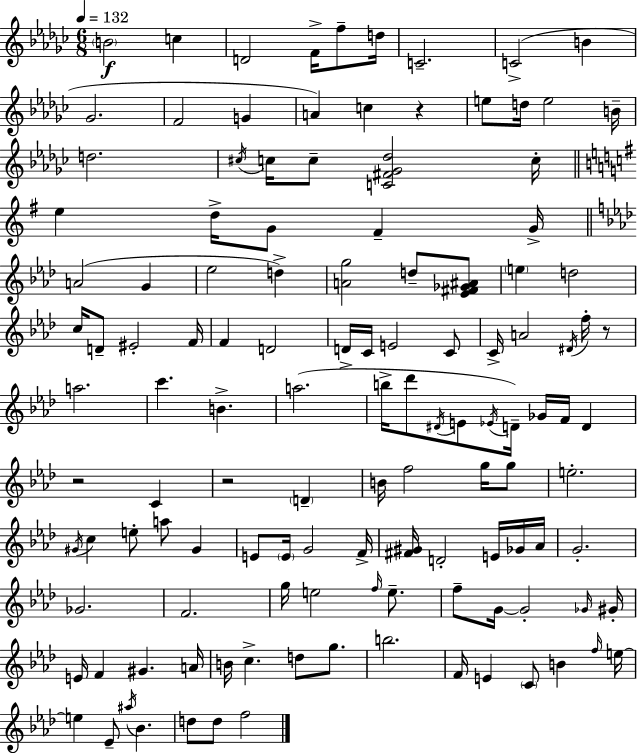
X:1
T:
M:6/8
L:1/8
Q:1/4=132
K:Ebm
!f!=B4 =c2 | =D4 !accent!F/2 !tenuto!f =d/2 | !tenuto!=C6 | (!accent!=C4 =B2 |
G6 | F4 =G2 | =A2) =c2 z2 | =e =d/2 =e4 !tenuto!=B/2 |
=d6 | {/^c/2} =c/2 !tenuto!=c [=C^FGd]4 .=c/2 ||
K:Em
e2 !accent!d/2 G !tenuto!F2 !accent!G/2 ||
K:Fm
(=A4 G2 | e4 !accent!=d2) | [=Ag]4 !tenuto!=d [E^F_G^A] | =e2 =d4 |
c/2 !tenuto!=D .^E4 F/2 | F2 =D4 | !accent!=D/2 C/2 =E4 C | !accent!C/2 =A4 {/^D/2} .f/2 z |
=a6 | c'3 !accent!=B3 | (=a6 | !accent!=b/2 d' {/^D/2} =E {/_E/2} !tenuto!=D/2) _G/2 F/2 =D2 |
z4 C2 | z4 !tenuto!=D2 | =B/2 f4 g/2 g | .=e6 |
{/^G/2} c2 .=e =a ^G2 | =E =E/2 G4 !accent!F/2 | [^F^G]/2 .=D4 =E/2 _G/2 A/2 | .G6 |
_G6 | F6 | g/2 =e4 {f/2} !tenuto!=e3/2 | !tenuto!f G/2- .G4 {_G/2} .^G/2 |
=E/2 F2 ^G3 =A/2 | =B/2 !accent!c3 =d g3/2 | =b6 | F/2 =E2 C =B2 {f/2} =e/2- |
=e2 !tenuto!_E {/^a/2} B3 | =d =d f4 |]